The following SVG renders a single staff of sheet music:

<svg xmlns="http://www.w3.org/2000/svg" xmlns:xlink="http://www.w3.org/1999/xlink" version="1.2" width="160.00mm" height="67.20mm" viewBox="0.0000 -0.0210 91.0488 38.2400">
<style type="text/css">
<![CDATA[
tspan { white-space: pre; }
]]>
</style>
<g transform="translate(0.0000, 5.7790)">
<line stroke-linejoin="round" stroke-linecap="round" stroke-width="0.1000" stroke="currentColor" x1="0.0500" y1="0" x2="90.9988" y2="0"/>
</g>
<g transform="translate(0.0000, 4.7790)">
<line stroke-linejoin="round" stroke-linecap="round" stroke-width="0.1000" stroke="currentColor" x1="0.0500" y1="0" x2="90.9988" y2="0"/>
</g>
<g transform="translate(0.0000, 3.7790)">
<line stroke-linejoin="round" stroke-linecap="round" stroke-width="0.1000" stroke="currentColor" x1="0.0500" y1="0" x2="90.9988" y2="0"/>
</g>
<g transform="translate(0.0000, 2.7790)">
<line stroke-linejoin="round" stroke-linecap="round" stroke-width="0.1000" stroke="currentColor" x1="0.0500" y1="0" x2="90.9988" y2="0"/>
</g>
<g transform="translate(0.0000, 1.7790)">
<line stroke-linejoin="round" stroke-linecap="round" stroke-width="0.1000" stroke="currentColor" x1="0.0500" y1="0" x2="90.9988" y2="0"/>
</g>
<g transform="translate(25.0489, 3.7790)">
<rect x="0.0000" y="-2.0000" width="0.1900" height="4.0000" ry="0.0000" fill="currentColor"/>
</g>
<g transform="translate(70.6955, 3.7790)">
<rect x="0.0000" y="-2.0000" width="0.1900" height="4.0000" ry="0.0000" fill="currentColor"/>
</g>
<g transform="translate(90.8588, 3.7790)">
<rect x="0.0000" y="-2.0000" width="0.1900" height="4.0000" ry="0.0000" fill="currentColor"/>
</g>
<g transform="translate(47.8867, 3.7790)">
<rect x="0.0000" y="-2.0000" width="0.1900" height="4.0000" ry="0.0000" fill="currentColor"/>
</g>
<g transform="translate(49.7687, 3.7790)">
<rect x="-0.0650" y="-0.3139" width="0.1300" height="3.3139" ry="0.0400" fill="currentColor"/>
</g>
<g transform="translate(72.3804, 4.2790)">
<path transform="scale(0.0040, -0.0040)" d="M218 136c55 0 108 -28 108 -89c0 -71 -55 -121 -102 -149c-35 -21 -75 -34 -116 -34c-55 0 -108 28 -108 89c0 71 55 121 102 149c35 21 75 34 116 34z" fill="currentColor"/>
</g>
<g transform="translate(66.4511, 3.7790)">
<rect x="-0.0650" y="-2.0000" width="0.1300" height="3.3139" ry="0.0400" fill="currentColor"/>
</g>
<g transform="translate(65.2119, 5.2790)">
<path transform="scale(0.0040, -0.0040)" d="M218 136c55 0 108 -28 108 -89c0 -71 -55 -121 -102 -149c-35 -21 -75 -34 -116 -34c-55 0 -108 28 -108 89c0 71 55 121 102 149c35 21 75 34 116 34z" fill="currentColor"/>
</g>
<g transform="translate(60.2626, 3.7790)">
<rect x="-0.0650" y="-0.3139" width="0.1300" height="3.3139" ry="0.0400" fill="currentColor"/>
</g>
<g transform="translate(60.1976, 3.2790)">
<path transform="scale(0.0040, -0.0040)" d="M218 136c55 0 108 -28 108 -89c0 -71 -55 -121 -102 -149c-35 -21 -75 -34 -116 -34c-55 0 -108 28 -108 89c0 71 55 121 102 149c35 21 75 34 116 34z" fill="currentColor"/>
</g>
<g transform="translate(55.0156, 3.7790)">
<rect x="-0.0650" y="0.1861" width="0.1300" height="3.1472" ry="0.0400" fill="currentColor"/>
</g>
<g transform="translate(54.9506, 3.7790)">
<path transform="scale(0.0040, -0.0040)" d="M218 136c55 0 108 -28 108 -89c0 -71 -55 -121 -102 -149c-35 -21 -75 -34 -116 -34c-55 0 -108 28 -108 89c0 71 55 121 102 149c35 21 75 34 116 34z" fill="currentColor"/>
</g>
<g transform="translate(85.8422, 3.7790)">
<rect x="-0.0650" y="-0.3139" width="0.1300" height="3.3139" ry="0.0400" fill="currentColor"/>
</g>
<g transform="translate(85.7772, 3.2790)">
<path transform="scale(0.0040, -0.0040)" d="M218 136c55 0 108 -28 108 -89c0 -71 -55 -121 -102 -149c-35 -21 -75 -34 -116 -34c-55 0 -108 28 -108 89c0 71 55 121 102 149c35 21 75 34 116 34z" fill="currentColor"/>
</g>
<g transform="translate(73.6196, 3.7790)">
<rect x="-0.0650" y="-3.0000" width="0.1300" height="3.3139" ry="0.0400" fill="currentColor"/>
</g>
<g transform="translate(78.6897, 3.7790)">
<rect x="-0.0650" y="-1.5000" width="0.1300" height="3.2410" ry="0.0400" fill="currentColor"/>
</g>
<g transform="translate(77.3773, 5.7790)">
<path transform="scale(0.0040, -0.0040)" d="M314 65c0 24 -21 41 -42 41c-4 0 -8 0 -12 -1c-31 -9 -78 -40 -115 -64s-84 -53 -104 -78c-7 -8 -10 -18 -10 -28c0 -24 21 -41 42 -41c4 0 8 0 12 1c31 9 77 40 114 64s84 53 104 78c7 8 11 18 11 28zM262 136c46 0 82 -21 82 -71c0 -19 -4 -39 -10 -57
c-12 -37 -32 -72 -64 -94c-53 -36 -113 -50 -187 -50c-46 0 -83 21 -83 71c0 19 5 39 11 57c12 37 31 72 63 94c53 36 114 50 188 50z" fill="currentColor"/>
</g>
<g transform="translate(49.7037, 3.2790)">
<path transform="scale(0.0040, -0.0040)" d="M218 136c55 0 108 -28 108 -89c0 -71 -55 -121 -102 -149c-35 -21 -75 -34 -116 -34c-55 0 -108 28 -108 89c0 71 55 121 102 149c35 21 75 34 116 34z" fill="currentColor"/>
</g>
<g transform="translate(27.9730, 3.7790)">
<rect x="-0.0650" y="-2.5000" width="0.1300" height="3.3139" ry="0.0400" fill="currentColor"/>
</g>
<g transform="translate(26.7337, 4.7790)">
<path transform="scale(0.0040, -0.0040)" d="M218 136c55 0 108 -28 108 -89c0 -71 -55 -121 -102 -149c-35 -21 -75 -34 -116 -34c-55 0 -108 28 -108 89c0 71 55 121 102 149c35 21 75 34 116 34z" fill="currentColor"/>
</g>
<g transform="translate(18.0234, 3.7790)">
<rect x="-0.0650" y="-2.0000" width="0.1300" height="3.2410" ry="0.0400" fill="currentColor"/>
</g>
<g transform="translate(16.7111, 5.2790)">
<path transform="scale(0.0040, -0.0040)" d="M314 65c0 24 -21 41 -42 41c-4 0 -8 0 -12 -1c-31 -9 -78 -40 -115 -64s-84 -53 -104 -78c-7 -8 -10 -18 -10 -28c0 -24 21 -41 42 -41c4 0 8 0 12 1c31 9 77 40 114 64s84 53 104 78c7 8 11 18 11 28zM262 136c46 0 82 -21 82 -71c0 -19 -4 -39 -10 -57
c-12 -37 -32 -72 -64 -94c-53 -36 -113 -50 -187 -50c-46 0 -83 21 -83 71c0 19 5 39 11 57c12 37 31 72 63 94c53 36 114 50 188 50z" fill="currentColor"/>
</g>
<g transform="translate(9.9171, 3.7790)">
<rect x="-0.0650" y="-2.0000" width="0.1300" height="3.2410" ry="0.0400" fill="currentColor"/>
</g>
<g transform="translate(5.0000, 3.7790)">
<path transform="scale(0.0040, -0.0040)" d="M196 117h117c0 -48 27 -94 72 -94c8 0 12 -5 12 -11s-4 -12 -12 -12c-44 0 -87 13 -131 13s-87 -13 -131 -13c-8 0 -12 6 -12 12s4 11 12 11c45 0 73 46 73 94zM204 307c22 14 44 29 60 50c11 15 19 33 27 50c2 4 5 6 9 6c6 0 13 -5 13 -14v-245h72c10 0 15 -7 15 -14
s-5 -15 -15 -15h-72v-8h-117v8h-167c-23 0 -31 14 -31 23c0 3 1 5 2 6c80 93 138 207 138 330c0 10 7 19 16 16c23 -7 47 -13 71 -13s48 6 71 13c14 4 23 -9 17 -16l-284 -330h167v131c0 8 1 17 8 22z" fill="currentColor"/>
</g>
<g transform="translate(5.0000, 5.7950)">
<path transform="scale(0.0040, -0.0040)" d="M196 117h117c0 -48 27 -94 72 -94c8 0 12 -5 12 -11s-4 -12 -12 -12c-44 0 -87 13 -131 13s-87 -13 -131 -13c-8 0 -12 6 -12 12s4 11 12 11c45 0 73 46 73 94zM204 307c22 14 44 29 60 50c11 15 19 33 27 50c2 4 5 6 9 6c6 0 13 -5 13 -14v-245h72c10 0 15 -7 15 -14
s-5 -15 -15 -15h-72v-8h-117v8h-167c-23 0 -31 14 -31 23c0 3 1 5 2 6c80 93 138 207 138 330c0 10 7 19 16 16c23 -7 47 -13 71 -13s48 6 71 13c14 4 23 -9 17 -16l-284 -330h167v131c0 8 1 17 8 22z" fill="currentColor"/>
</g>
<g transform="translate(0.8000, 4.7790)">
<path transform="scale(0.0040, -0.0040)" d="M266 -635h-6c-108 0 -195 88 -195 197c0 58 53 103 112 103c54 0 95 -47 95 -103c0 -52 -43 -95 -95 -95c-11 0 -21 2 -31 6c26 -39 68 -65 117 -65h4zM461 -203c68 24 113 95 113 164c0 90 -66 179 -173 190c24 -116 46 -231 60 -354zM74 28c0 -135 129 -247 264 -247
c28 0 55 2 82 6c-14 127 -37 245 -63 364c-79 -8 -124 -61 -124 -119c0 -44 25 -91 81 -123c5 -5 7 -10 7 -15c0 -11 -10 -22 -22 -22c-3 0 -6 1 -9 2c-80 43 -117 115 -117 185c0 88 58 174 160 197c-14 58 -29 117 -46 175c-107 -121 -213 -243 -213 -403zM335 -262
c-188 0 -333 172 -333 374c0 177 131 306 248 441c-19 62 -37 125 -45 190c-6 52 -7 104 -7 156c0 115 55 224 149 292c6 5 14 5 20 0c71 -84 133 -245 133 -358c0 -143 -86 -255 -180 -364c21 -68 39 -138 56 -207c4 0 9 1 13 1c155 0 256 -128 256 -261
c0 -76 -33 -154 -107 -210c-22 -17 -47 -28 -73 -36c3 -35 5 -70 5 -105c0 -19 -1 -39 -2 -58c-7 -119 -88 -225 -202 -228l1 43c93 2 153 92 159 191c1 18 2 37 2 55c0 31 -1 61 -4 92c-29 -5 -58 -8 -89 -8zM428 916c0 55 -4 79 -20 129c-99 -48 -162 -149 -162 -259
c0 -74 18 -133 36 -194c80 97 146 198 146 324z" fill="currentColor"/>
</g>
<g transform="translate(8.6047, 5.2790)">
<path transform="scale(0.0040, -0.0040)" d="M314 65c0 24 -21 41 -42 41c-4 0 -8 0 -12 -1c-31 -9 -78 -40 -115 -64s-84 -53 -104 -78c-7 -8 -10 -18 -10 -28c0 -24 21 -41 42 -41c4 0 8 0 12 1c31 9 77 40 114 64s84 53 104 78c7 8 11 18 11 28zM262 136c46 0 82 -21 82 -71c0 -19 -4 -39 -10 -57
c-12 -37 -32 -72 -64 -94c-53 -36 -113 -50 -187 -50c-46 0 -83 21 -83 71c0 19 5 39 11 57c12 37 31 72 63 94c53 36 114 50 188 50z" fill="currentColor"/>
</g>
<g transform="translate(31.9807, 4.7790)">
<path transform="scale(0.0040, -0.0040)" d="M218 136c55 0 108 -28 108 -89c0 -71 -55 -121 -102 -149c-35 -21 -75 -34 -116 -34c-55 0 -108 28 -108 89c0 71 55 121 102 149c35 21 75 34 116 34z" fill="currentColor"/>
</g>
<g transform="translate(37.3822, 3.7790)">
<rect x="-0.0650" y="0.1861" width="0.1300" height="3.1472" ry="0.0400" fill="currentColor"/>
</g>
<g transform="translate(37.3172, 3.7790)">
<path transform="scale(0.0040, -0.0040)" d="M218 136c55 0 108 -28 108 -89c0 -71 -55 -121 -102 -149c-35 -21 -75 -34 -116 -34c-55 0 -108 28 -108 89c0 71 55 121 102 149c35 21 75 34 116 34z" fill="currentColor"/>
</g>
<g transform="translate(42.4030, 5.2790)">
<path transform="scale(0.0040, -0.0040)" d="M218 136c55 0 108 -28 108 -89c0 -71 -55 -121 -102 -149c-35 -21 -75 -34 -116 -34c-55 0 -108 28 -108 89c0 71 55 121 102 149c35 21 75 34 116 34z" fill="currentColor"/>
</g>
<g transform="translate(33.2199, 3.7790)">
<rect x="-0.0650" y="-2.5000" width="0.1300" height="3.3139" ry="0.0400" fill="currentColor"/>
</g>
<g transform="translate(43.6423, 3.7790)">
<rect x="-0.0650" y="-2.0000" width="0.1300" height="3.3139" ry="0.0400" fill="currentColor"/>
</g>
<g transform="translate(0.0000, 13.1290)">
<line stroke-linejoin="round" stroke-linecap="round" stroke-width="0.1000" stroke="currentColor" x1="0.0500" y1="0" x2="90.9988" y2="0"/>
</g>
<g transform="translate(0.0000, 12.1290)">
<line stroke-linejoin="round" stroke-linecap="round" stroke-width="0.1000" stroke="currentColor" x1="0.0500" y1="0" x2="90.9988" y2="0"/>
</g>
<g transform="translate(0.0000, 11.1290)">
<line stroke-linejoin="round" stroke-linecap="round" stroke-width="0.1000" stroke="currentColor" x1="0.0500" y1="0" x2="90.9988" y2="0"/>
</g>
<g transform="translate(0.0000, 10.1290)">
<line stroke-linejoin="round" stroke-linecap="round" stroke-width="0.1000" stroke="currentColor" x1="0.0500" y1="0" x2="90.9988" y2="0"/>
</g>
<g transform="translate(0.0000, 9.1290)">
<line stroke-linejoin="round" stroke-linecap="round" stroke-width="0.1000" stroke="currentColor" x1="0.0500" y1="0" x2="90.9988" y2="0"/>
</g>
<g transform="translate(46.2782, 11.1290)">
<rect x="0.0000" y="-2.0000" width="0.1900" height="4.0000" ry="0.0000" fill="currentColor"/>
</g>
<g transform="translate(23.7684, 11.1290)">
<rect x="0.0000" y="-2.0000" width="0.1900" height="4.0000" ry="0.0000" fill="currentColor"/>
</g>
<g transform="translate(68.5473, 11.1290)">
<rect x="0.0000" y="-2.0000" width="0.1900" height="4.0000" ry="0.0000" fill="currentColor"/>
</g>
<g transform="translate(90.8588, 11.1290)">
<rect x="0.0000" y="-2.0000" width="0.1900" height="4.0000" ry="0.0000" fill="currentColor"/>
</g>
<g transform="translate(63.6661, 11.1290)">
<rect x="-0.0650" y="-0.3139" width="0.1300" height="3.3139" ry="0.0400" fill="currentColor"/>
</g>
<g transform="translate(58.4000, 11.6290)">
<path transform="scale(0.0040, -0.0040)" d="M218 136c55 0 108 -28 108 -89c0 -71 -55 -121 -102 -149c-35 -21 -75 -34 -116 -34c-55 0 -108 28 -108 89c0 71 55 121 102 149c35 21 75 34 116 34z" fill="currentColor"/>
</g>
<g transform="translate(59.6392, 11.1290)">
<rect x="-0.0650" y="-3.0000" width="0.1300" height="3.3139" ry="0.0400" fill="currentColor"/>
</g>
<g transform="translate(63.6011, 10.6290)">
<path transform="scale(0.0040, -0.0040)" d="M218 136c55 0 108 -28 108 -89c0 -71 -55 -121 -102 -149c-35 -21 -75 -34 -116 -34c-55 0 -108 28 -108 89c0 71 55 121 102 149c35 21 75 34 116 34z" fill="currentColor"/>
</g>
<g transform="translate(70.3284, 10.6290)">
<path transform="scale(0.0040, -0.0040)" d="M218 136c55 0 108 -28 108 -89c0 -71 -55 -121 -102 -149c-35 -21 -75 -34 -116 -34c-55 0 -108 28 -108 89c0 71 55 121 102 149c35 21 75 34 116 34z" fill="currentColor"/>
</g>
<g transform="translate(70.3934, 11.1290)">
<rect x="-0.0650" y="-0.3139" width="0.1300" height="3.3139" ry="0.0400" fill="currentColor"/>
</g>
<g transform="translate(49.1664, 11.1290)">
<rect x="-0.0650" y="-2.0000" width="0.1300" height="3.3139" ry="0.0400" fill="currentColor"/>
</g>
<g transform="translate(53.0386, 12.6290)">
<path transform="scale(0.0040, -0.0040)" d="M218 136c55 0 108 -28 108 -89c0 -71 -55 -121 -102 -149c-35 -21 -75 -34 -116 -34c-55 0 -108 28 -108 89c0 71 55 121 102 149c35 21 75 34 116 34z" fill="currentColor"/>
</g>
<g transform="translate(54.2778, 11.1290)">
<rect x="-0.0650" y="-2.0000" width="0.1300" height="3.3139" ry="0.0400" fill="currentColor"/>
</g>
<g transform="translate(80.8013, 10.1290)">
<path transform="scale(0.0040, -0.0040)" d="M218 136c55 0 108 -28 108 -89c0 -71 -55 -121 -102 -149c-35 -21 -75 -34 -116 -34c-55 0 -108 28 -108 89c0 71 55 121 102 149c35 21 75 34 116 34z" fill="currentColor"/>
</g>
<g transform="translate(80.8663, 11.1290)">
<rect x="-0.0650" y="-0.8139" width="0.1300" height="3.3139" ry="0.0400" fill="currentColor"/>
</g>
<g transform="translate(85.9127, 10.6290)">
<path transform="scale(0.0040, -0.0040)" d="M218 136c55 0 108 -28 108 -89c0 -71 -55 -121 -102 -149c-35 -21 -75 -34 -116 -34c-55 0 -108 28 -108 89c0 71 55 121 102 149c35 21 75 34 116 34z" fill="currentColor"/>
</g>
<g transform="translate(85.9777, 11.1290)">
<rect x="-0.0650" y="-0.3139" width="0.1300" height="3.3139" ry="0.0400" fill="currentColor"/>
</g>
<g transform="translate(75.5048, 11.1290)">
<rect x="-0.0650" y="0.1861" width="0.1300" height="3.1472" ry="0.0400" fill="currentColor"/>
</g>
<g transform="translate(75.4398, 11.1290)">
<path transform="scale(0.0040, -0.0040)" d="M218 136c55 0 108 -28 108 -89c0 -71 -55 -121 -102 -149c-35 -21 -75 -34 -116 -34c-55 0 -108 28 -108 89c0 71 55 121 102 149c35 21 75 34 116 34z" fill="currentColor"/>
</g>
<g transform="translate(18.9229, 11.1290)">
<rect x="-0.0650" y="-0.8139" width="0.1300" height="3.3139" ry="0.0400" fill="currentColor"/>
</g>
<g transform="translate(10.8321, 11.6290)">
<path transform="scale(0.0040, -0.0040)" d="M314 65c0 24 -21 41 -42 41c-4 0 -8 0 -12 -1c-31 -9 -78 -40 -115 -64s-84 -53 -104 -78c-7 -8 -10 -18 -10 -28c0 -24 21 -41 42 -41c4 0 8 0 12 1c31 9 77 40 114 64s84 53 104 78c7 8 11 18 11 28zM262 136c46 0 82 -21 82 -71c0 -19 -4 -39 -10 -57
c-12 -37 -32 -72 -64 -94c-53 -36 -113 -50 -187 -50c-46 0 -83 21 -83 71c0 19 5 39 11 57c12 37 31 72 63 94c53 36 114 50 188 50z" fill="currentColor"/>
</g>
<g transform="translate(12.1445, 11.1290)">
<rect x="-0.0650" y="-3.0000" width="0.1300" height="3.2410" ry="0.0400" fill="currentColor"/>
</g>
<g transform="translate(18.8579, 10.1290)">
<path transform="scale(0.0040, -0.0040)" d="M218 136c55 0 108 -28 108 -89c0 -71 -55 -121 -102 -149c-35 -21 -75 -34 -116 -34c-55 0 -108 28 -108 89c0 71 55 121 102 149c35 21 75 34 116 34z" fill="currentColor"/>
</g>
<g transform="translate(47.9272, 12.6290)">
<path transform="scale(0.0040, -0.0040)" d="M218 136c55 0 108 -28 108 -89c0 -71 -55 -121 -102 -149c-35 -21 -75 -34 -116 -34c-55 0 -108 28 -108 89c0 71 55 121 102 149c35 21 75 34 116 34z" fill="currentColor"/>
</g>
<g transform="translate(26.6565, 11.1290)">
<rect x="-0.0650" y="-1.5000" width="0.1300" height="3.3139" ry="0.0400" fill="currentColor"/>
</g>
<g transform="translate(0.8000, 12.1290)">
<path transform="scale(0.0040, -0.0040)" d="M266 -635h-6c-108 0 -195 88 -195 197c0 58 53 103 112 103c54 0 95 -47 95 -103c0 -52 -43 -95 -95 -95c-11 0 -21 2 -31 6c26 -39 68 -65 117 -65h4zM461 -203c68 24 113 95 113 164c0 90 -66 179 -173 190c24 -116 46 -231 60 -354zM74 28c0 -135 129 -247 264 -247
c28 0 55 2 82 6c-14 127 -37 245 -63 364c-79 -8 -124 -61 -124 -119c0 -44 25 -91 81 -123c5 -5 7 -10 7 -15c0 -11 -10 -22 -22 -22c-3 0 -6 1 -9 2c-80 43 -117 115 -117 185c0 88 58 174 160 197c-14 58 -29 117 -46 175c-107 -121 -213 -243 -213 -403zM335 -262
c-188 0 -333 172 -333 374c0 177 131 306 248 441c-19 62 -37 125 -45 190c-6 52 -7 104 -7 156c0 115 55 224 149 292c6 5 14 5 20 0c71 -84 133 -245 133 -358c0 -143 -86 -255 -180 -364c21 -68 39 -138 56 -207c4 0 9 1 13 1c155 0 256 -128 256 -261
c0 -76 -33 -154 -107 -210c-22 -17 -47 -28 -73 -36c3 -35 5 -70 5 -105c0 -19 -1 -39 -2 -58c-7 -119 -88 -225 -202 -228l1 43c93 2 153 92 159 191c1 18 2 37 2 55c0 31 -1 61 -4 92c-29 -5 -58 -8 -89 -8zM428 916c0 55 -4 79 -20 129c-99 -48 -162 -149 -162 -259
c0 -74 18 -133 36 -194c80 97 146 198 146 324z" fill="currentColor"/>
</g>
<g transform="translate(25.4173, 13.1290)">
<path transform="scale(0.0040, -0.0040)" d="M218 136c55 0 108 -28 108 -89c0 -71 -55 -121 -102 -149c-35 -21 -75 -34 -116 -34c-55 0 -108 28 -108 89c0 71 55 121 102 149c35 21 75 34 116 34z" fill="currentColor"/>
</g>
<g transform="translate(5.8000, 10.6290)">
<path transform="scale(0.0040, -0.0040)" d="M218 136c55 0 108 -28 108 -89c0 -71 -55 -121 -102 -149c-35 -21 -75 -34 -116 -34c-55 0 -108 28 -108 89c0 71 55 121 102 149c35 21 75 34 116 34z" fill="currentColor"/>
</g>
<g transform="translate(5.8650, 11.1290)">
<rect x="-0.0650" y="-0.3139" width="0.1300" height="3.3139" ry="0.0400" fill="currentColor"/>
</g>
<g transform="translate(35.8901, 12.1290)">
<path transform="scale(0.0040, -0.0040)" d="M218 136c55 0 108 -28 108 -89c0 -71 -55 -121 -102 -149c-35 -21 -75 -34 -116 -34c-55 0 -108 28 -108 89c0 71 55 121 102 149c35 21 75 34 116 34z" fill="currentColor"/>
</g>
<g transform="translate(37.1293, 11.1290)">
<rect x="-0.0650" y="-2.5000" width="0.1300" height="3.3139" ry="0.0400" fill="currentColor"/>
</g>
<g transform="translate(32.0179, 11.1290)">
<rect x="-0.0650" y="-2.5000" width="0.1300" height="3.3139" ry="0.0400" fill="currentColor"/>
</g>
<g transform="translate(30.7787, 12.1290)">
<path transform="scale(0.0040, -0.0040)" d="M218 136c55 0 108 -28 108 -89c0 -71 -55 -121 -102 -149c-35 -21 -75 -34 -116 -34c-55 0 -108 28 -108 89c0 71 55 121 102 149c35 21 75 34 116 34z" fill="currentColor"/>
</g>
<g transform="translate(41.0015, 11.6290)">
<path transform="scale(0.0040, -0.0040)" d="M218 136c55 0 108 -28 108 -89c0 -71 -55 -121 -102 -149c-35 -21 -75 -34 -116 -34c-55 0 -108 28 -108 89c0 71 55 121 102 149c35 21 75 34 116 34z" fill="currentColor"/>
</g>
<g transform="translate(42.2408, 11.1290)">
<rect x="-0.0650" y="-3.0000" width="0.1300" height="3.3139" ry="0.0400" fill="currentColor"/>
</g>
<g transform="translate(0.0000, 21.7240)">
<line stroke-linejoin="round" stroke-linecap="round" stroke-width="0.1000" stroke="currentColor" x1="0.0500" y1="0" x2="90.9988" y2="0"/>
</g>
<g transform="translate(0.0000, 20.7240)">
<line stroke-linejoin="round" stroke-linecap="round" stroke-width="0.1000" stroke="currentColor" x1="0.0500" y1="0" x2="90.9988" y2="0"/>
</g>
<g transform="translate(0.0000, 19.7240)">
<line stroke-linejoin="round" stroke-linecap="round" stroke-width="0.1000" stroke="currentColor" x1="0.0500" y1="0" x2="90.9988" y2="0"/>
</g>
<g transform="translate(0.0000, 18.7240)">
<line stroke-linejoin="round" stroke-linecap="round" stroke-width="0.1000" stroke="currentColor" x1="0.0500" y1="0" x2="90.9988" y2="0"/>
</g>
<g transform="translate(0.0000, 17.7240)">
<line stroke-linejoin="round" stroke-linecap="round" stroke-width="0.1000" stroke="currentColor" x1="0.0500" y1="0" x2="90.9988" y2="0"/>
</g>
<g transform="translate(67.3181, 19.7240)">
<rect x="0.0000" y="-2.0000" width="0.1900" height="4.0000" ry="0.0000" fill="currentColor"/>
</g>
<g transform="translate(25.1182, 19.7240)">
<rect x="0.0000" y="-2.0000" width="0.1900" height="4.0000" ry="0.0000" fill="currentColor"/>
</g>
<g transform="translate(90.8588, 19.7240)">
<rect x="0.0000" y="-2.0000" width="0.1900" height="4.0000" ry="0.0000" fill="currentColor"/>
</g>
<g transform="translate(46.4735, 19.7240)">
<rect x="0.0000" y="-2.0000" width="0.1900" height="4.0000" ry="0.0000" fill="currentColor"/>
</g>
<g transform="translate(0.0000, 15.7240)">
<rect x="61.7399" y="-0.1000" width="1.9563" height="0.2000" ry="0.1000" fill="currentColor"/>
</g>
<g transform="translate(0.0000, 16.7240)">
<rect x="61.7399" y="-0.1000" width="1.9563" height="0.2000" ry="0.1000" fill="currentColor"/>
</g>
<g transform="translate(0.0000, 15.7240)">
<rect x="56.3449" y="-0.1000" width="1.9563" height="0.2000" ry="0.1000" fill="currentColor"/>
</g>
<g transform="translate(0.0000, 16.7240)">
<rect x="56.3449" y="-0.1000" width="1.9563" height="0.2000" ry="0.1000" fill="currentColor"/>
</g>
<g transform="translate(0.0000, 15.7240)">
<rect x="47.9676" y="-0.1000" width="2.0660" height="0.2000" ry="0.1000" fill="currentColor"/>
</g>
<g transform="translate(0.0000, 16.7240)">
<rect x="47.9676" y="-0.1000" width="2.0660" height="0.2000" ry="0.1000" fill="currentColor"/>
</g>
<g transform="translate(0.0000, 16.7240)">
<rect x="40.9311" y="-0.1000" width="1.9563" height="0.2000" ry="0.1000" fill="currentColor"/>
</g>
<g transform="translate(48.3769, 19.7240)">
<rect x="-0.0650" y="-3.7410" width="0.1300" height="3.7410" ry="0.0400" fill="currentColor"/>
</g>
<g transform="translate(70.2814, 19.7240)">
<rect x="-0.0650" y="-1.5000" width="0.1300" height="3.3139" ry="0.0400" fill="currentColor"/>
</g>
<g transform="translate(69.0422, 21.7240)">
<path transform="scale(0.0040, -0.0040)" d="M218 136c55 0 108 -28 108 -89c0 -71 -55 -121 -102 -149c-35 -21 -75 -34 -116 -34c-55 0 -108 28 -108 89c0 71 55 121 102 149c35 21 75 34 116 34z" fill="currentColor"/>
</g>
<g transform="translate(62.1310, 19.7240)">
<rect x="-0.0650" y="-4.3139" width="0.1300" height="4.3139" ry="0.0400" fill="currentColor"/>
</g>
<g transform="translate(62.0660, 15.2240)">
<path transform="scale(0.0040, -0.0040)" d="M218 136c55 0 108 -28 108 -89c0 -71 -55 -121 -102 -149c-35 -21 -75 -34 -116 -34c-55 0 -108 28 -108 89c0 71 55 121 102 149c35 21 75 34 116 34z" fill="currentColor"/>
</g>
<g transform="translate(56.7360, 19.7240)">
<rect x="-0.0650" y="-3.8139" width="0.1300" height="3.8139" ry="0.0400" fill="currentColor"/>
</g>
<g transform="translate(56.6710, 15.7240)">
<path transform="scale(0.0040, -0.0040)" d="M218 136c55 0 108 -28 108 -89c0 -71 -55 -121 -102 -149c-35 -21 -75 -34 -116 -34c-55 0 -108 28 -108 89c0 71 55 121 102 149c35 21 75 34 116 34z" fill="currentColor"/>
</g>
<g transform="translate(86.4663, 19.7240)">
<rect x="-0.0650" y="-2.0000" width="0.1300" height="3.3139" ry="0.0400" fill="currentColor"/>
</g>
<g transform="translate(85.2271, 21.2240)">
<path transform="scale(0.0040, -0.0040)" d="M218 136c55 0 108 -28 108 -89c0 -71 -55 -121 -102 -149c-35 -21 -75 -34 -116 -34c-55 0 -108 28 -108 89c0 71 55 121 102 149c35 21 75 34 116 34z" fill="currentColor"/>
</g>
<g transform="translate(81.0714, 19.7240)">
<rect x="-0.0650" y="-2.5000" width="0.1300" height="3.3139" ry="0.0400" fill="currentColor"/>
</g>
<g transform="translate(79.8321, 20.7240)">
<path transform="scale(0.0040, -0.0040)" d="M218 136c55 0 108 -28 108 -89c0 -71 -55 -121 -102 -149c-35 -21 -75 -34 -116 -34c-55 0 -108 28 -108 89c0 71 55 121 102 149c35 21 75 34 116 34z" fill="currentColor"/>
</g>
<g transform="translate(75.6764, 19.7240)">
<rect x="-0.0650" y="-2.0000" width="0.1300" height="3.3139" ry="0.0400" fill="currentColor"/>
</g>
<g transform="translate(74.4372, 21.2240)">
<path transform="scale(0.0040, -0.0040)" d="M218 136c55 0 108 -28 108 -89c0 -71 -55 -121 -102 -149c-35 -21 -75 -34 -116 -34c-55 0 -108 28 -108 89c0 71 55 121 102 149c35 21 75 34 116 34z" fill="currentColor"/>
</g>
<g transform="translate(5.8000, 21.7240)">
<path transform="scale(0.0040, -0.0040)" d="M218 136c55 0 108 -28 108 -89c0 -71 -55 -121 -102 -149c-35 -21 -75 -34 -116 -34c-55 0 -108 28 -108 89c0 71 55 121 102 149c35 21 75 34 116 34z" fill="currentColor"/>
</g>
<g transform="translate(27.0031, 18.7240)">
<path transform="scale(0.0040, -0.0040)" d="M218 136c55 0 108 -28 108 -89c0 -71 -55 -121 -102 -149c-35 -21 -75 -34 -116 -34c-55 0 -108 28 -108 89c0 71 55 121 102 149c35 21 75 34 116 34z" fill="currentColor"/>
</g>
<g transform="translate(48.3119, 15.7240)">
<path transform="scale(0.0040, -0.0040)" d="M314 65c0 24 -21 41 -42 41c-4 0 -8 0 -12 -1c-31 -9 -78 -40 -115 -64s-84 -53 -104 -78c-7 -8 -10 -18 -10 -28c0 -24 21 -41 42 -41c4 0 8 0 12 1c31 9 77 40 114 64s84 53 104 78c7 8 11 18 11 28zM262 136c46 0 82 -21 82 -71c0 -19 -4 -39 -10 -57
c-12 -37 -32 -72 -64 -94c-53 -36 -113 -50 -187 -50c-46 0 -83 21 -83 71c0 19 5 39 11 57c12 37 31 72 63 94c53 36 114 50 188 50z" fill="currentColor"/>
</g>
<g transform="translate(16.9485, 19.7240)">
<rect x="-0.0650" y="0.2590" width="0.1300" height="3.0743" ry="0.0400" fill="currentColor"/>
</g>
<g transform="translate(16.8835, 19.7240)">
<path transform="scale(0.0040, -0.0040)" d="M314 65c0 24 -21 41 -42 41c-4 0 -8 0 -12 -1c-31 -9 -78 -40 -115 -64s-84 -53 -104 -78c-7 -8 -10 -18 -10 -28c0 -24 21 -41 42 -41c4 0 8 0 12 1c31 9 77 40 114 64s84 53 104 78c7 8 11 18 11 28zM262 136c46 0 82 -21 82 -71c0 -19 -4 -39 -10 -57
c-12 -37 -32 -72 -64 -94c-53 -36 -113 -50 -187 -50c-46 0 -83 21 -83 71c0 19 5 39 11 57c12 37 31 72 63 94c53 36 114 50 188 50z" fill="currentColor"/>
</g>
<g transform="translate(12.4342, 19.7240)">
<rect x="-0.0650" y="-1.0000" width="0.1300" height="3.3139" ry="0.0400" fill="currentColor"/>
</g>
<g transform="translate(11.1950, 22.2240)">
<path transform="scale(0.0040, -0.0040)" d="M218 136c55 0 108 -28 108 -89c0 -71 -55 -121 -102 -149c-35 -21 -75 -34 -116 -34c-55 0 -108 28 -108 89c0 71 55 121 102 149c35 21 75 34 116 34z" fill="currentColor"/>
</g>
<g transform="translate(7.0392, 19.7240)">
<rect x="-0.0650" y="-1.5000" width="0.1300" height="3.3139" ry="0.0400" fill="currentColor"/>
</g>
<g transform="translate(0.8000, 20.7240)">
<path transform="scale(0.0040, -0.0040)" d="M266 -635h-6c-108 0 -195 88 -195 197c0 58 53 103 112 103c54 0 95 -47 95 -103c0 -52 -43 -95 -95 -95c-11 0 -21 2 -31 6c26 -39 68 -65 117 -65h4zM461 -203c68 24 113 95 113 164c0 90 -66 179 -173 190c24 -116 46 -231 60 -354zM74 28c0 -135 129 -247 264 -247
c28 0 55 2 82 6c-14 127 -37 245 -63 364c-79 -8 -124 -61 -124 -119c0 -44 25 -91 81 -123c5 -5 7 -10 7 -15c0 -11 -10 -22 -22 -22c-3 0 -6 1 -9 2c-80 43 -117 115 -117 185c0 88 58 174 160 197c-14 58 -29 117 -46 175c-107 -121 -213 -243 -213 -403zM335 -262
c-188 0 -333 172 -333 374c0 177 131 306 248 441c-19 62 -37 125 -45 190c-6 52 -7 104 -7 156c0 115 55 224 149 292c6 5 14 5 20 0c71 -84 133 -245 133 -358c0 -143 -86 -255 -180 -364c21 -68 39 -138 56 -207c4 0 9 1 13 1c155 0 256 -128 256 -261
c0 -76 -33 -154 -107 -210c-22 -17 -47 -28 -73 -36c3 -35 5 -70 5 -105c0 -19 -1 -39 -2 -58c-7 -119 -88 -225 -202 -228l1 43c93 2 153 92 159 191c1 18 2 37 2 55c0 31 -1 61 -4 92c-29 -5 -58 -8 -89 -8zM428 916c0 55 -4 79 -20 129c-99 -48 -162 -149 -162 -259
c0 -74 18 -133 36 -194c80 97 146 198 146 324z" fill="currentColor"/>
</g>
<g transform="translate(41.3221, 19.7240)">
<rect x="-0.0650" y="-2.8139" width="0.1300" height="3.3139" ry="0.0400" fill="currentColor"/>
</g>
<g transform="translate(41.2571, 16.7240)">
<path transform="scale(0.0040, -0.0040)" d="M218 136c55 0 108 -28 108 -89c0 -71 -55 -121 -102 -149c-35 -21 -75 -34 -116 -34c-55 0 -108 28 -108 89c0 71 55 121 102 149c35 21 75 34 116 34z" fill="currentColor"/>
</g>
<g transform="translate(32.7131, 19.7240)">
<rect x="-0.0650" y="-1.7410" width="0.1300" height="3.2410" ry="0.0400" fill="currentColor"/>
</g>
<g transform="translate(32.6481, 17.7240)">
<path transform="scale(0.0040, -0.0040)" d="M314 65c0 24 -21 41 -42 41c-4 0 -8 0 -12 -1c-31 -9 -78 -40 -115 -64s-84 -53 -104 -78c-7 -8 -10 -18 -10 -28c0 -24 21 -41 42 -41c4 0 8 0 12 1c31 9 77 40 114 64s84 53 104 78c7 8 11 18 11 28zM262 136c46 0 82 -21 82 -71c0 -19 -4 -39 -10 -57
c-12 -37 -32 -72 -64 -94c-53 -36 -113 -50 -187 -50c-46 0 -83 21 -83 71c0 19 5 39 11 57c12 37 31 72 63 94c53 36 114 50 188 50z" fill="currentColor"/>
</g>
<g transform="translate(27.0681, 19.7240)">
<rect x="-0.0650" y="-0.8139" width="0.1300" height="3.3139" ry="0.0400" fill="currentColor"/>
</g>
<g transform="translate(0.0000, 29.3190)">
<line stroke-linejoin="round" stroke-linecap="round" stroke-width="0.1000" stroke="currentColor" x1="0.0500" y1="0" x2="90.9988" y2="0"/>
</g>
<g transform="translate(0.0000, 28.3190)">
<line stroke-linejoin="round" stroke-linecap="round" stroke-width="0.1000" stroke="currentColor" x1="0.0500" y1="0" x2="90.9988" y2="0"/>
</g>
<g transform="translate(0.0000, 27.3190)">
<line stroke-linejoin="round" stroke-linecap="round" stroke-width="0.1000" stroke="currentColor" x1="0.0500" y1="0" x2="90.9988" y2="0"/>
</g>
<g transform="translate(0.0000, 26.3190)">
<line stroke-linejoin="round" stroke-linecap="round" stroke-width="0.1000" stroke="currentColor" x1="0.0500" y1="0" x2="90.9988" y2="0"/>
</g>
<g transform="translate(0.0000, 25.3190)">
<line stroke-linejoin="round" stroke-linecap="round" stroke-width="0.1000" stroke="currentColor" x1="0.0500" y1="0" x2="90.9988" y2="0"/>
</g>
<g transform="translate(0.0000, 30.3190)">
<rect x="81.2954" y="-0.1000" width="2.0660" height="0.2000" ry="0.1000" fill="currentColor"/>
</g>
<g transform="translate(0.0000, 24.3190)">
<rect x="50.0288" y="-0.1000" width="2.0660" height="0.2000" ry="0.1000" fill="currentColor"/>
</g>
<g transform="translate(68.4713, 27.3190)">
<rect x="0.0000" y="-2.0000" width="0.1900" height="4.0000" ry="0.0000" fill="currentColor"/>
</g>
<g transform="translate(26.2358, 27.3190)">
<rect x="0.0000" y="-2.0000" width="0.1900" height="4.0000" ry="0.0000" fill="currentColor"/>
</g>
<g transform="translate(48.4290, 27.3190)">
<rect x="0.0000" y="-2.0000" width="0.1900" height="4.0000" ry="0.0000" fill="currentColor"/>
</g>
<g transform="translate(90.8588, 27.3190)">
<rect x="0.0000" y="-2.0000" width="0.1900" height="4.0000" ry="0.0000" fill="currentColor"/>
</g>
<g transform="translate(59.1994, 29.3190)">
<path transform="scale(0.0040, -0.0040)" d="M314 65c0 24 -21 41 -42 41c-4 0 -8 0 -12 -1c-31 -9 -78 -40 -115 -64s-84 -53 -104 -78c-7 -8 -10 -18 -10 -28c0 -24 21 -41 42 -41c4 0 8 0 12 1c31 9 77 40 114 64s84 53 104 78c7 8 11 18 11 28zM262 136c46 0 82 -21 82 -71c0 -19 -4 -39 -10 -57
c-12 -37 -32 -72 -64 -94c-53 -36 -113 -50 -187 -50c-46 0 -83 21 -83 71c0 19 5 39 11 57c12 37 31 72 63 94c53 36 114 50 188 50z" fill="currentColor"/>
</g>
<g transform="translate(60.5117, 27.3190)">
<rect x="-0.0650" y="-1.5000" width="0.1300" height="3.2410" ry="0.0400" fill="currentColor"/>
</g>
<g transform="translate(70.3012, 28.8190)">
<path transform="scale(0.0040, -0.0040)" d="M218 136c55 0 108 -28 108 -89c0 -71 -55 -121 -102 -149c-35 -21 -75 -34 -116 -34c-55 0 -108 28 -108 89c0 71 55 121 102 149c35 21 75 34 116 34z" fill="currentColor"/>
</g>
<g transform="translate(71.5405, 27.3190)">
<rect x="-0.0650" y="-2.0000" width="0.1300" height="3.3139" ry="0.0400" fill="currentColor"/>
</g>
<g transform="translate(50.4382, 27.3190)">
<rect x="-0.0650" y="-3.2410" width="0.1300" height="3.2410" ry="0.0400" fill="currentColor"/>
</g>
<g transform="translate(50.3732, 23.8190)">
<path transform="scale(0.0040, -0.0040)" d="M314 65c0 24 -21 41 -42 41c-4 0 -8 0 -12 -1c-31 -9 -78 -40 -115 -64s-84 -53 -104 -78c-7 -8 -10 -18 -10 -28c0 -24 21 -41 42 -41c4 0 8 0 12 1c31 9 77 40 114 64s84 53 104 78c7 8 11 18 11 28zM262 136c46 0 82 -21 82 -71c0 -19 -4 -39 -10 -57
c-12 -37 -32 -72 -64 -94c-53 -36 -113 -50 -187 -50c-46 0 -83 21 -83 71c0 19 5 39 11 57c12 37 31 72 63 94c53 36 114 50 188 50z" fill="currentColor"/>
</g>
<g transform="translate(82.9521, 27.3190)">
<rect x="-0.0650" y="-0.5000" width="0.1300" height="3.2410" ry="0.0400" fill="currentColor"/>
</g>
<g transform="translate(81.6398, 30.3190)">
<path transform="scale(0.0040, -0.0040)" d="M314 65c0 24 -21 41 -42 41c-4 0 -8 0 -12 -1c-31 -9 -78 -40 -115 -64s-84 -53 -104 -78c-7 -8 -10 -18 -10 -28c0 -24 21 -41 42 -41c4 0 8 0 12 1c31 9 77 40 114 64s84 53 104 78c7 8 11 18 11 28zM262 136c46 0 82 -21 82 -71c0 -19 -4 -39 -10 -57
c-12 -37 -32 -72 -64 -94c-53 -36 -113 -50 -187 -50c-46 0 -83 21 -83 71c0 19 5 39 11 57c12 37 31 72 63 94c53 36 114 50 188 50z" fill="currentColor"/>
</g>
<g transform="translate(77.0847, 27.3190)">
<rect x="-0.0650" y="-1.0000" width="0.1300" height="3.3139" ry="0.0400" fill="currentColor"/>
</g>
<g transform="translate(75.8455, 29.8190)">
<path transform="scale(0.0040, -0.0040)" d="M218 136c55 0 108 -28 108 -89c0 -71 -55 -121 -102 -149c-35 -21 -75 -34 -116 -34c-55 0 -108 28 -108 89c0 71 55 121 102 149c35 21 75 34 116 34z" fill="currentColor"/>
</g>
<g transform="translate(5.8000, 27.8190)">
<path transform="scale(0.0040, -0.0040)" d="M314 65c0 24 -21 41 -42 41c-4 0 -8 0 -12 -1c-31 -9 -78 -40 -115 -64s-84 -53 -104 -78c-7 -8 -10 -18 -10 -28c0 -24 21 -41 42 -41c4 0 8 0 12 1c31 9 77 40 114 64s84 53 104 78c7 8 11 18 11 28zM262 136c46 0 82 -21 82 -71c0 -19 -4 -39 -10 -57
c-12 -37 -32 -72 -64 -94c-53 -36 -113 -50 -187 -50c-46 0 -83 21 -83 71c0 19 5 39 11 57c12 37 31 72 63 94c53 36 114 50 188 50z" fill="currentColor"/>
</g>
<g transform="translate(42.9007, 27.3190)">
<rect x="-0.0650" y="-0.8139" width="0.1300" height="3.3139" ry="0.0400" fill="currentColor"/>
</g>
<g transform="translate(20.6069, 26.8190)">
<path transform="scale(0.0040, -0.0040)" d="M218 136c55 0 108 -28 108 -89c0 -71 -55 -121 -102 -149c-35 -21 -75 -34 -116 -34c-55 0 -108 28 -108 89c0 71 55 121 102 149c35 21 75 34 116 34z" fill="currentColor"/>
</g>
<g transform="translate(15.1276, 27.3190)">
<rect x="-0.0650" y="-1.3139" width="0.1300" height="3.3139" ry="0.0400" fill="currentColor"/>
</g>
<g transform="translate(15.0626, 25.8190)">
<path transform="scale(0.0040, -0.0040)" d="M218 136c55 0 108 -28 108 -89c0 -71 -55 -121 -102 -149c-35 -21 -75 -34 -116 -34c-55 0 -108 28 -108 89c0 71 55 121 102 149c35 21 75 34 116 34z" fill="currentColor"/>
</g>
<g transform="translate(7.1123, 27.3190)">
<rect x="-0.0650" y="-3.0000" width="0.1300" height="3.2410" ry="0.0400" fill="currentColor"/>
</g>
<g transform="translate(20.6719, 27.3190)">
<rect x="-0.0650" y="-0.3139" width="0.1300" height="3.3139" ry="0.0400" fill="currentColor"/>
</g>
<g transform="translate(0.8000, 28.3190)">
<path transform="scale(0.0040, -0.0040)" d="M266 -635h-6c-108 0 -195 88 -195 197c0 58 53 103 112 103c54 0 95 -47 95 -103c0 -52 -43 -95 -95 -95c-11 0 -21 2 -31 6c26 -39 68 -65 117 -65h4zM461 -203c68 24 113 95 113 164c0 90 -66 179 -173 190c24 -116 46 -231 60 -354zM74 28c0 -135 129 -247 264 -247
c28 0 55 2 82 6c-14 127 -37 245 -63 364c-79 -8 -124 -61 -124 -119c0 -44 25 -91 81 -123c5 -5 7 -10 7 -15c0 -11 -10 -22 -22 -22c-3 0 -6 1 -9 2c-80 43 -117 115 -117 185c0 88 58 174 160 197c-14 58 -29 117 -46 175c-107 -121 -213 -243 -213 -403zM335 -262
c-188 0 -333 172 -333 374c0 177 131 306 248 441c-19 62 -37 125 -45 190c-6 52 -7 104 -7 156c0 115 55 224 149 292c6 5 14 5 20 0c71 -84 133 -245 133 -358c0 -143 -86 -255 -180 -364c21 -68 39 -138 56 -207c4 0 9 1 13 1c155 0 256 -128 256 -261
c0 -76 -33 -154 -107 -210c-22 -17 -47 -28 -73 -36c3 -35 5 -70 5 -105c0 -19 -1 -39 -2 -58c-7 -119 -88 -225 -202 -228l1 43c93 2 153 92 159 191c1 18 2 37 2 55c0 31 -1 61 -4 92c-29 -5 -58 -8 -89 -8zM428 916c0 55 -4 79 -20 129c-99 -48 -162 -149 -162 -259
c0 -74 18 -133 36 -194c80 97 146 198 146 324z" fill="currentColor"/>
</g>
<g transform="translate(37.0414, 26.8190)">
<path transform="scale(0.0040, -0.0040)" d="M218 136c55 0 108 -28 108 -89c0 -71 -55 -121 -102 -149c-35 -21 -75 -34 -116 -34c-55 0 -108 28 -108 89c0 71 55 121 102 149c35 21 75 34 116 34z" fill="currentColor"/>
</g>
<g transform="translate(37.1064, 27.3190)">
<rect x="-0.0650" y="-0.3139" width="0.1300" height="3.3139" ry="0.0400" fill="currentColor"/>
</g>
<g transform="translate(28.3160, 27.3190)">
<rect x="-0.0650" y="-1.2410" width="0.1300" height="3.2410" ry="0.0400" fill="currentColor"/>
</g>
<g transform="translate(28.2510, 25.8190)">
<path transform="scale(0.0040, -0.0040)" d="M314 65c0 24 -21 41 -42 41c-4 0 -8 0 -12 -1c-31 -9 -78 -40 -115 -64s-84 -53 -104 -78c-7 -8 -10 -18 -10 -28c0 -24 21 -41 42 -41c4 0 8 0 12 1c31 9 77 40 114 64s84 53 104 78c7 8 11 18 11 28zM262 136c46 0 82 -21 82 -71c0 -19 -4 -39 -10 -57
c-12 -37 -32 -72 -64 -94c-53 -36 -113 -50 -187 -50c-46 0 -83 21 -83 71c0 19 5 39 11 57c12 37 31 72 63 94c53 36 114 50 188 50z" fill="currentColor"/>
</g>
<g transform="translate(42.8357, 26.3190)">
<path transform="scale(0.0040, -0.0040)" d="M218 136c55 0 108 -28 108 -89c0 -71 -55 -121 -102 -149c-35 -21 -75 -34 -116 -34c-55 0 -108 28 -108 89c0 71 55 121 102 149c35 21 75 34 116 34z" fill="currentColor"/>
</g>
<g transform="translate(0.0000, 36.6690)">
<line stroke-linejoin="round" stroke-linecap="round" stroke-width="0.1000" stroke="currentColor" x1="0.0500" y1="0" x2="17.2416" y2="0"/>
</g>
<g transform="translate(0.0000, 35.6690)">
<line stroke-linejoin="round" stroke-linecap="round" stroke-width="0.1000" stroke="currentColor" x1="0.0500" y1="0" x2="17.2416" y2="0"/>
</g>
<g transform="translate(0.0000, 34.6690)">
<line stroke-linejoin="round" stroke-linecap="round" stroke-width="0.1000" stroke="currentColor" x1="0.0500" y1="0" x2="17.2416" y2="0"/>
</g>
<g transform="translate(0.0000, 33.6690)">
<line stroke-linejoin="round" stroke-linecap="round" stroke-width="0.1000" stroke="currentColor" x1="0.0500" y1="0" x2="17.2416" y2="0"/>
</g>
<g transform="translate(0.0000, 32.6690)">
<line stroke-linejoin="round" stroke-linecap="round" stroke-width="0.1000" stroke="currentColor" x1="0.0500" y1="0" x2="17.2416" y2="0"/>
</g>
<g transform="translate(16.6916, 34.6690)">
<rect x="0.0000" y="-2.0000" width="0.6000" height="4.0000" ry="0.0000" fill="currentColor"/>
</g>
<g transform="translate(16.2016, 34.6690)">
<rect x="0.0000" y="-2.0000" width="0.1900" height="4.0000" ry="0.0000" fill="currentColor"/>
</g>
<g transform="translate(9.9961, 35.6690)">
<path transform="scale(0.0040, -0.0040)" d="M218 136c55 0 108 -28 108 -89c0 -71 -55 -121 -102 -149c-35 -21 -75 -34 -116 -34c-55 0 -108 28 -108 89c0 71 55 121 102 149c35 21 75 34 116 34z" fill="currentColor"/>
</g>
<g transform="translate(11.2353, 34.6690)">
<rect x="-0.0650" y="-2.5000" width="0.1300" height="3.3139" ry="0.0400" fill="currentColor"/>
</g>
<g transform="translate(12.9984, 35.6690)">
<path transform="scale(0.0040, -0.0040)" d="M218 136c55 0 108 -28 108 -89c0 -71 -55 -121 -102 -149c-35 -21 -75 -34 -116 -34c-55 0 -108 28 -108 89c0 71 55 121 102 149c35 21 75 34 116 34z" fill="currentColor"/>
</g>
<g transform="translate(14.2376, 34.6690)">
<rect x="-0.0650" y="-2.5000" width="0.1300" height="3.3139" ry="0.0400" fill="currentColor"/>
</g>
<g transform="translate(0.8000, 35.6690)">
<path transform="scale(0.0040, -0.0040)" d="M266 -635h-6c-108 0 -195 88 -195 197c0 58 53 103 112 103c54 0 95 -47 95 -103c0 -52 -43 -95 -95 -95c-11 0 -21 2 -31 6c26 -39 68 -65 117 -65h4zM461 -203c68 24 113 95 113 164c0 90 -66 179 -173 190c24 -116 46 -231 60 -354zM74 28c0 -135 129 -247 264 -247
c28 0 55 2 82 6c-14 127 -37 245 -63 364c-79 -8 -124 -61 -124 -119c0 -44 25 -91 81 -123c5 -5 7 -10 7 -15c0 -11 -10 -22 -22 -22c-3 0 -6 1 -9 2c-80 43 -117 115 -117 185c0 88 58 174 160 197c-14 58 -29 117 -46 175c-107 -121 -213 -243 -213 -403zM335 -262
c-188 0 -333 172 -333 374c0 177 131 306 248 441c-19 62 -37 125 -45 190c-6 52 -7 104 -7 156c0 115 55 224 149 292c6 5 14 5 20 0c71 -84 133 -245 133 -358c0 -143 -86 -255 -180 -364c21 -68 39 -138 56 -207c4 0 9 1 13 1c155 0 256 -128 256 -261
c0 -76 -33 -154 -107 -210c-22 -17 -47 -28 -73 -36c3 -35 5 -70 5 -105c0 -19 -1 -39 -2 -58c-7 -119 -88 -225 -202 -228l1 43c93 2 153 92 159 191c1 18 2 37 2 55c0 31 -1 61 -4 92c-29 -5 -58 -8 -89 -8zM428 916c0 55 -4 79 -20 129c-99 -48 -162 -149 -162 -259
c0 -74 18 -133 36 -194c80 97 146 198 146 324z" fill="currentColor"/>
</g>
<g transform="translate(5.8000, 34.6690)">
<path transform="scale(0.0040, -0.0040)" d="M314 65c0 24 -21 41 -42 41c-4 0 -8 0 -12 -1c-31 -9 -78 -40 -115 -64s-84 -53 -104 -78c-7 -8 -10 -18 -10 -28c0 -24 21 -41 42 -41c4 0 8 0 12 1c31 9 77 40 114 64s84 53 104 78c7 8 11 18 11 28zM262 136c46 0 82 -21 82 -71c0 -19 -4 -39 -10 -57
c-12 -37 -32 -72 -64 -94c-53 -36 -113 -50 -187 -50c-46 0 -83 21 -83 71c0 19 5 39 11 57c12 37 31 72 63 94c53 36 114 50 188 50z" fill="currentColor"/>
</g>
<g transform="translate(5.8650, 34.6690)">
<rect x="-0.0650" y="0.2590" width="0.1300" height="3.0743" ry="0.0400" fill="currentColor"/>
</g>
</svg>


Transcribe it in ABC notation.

X:1
T:
M:4/4
L:1/8
K:C
F4 F4 | G2 G2 B2 F2 | c2 B2 c2 F2 | A2 E4 c2 |
c2 A4 d2 | E2 G2 G2 A2 | F2 F2 A2 c2 | c2 B2 d2 c2 |
E2 D2 B4 | d2 f4 a2 | c'4 c'2 d'2 | E2 F2 G2 F2 |
A4 e2 c2 | e4 c2 d2 | b4 E4 | F2 D2 C4 |
B4 G2 G2 |]